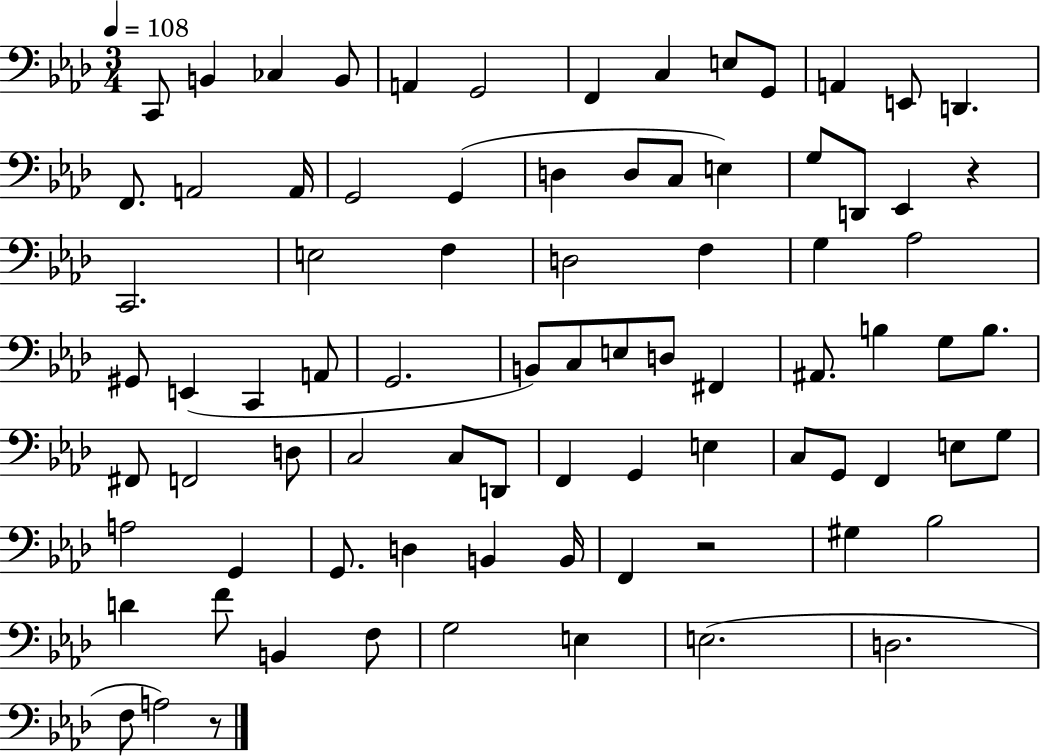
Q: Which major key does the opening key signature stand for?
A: Ab major